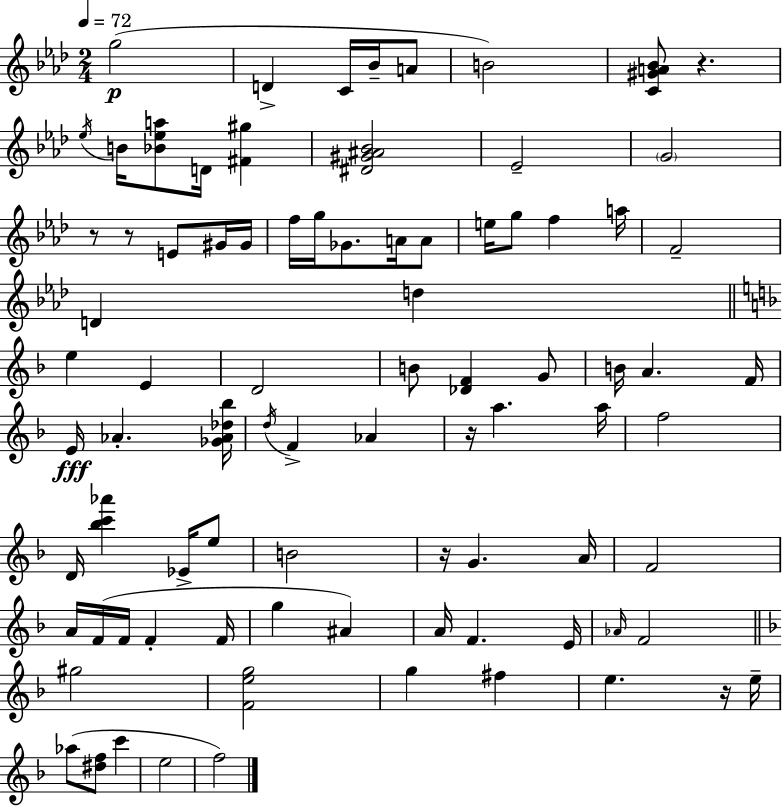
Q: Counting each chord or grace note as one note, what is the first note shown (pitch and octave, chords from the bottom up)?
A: G5